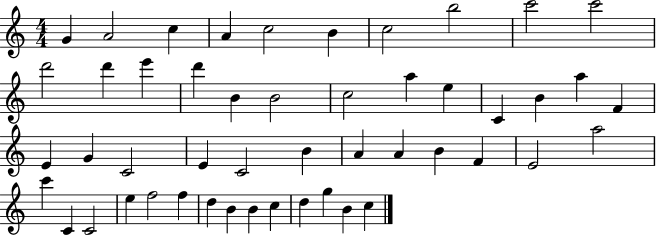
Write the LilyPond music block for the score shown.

{
  \clef treble
  \numericTimeSignature
  \time 4/4
  \key c \major
  g'4 a'2 c''4 | a'4 c''2 b'4 | c''2 b''2 | c'''2 c'''2 | \break d'''2 d'''4 e'''4 | d'''4 b'4 b'2 | c''2 a''4 e''4 | c'4 b'4 a''4 f'4 | \break e'4 g'4 c'2 | e'4 c'2 b'4 | a'4 a'4 b'4 f'4 | e'2 a''2 | \break c'''4 c'4 c'2 | e''4 f''2 f''4 | d''4 b'4 b'4 c''4 | d''4 g''4 b'4 c''4 | \break \bar "|."
}